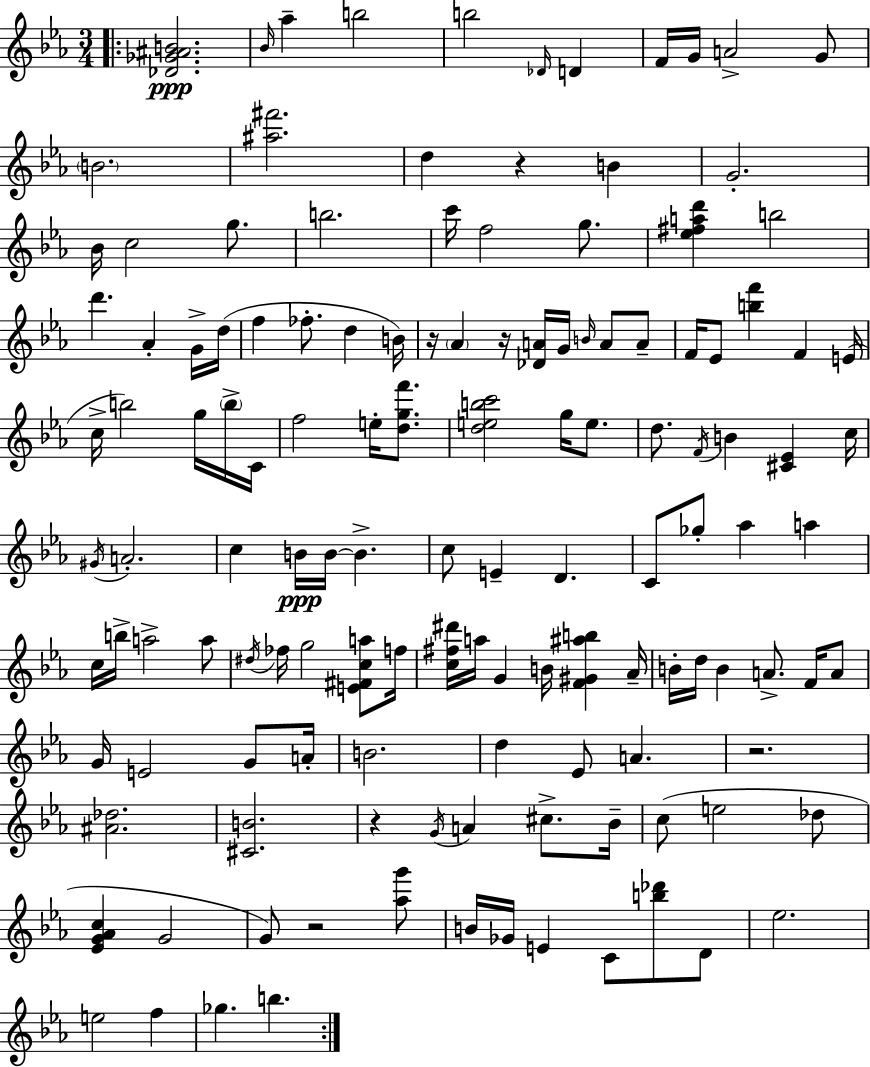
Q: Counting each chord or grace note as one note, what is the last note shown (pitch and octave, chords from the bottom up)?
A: B5